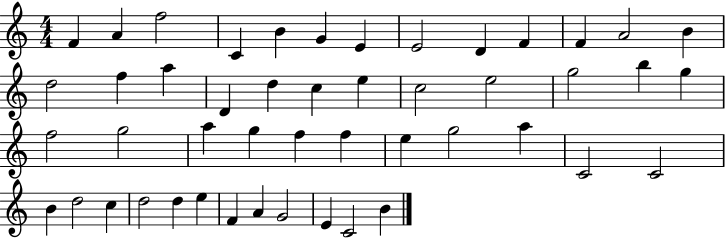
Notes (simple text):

F4/q A4/q F5/h C4/q B4/q G4/q E4/q E4/h D4/q F4/q F4/q A4/h B4/q D5/h F5/q A5/q D4/q D5/q C5/q E5/q C5/h E5/h G5/h B5/q G5/q F5/h G5/h A5/q G5/q F5/q F5/q E5/q G5/h A5/q C4/h C4/h B4/q D5/h C5/q D5/h D5/q E5/q F4/q A4/q G4/h E4/q C4/h B4/q